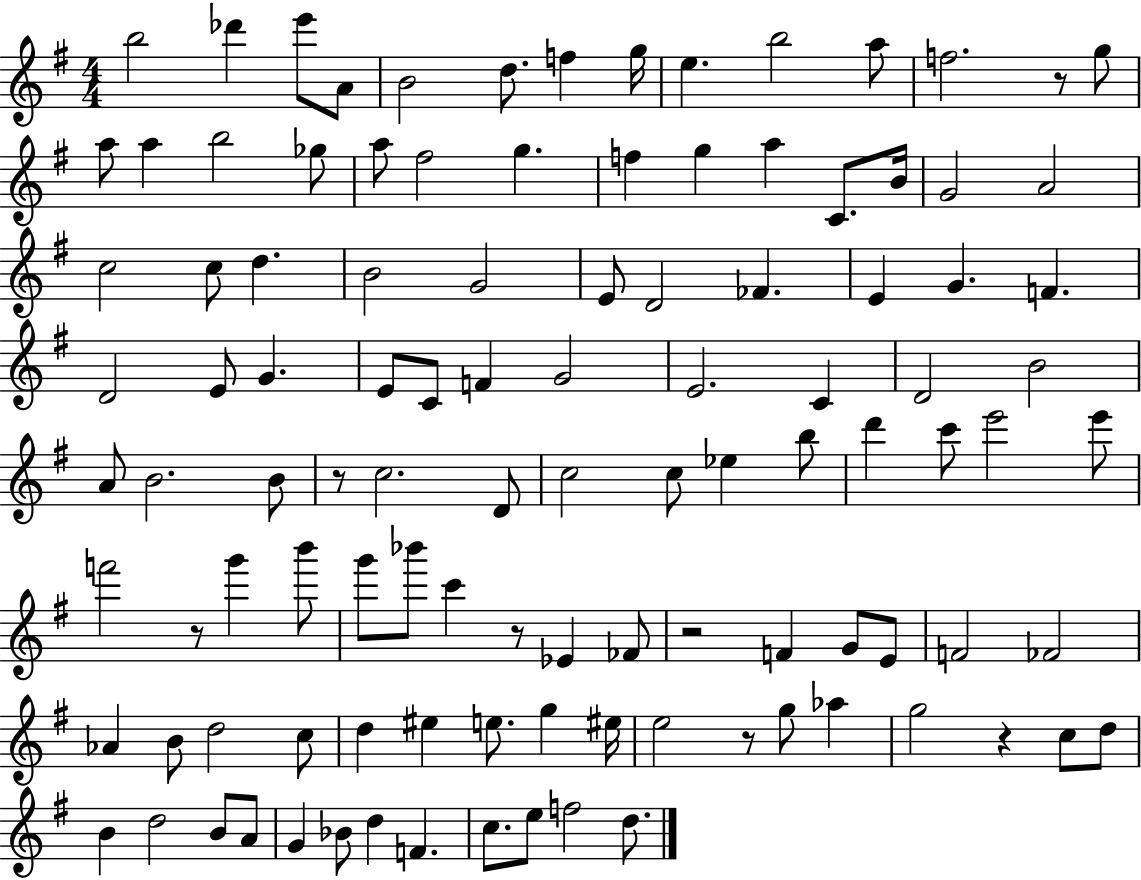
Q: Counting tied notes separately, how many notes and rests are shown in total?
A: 109